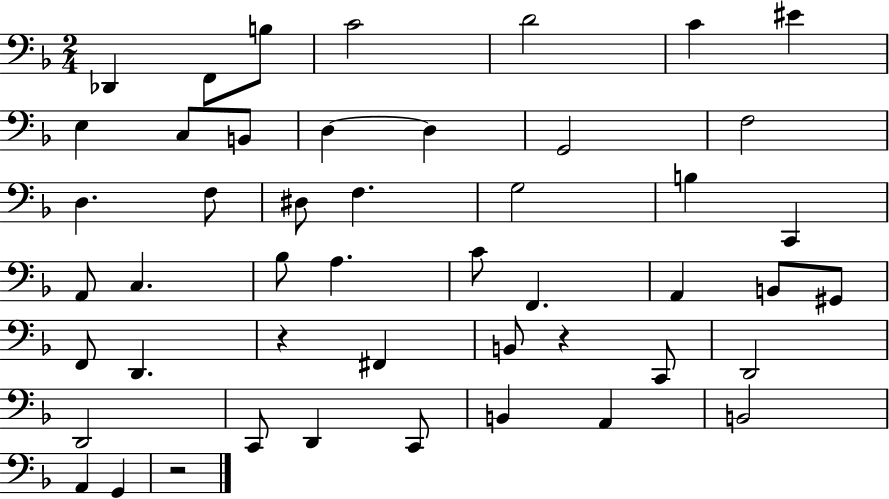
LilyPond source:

{
  \clef bass
  \numericTimeSignature
  \time 2/4
  \key f \major
  des,4 f,8 b8 | c'2 | d'2 | c'4 eis'4 | \break e4 c8 b,8 | d4~ d4 | g,2 | f2 | \break d4. f8 | dis8 f4. | g2 | b4 c,4 | \break a,8 c4. | bes8 a4. | c'8 f,4. | a,4 b,8 gis,8 | \break f,8 d,4. | r4 fis,4 | b,8 r4 c,8 | d,2 | \break d,2 | c,8 d,4 c,8 | b,4 a,4 | b,2 | \break a,4 g,4 | r2 | \bar "|."
}